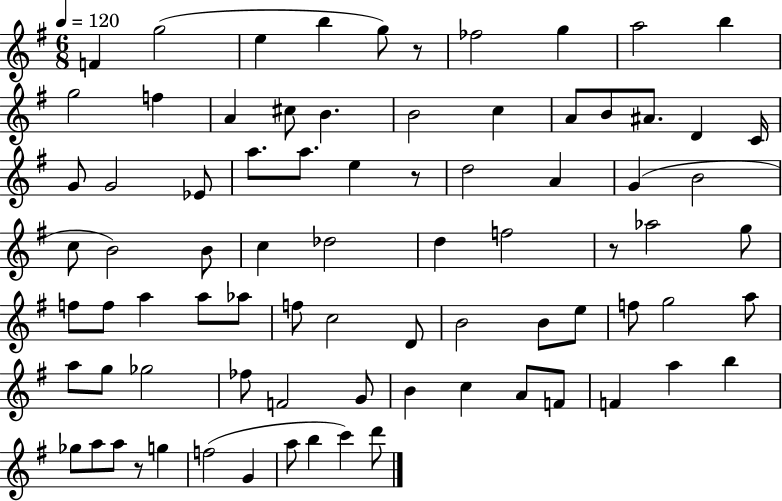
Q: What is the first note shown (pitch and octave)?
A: F4